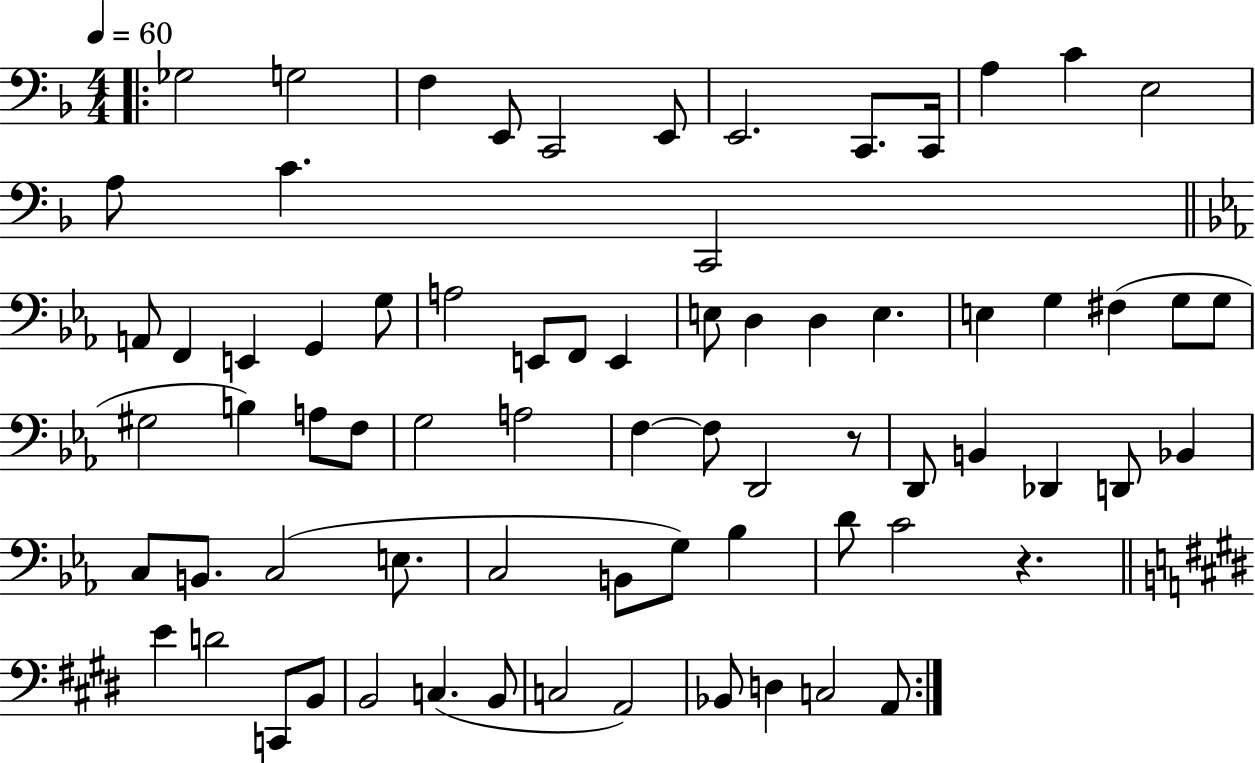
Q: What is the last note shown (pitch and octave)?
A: A2